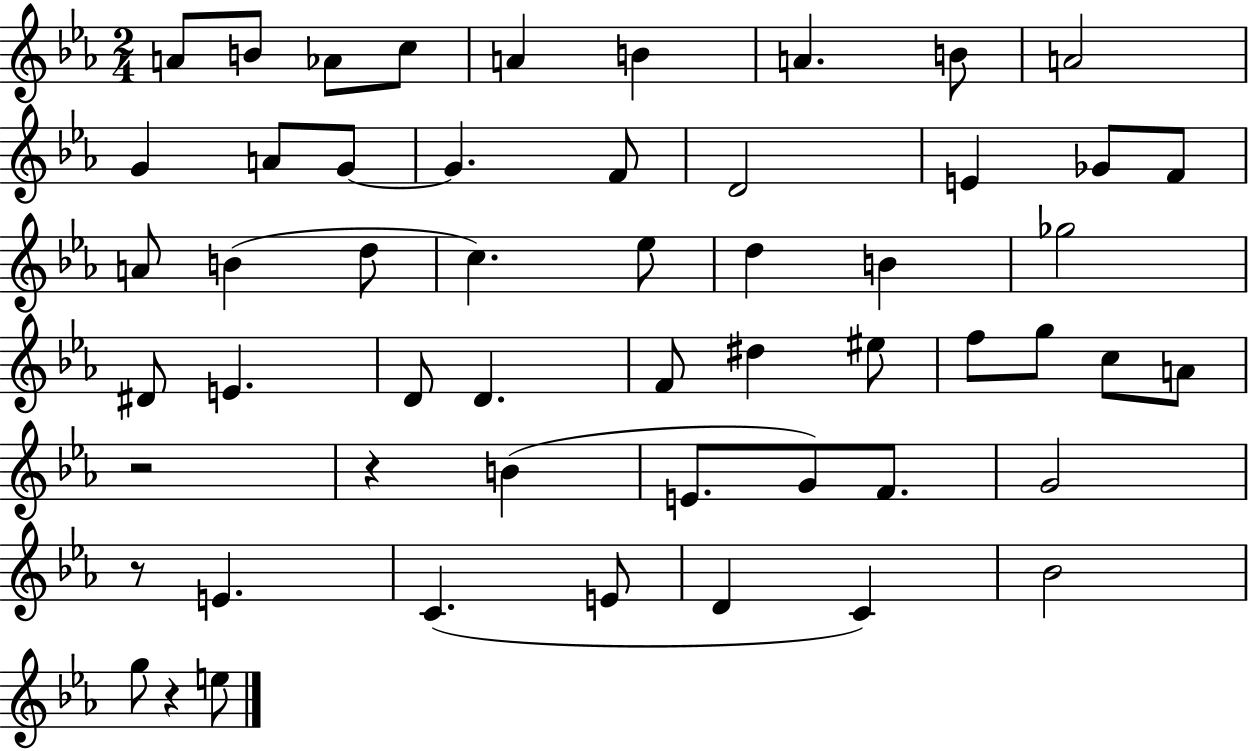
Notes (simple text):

A4/e B4/e Ab4/e C5/e A4/q B4/q A4/q. B4/e A4/h G4/q A4/e G4/e G4/q. F4/e D4/h E4/q Gb4/e F4/e A4/e B4/q D5/e C5/q. Eb5/e D5/q B4/q Gb5/h D#4/e E4/q. D4/e D4/q. F4/e D#5/q E#5/e F5/e G5/e C5/e A4/e R/h R/q B4/q E4/e. G4/e F4/e. G4/h R/e E4/q. C4/q. E4/e D4/q C4/q Bb4/h G5/e R/q E5/e